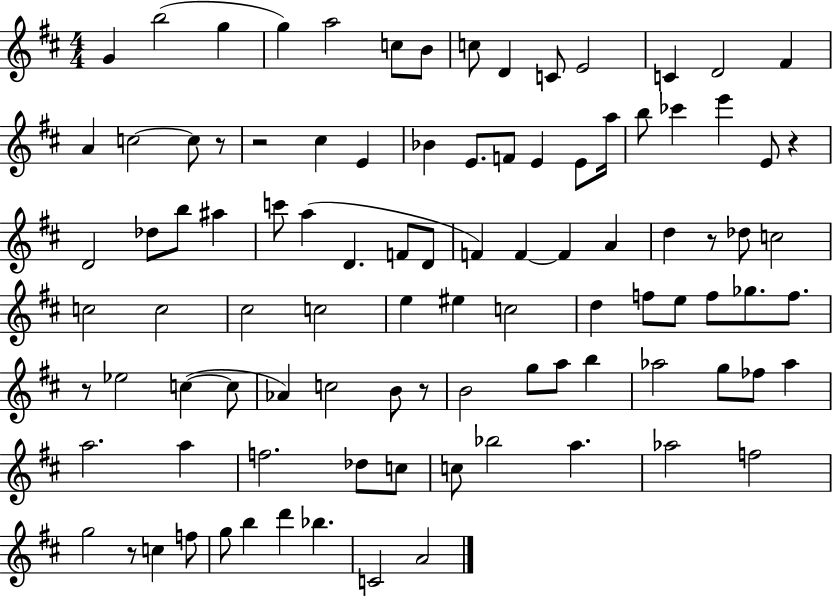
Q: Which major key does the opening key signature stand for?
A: D major